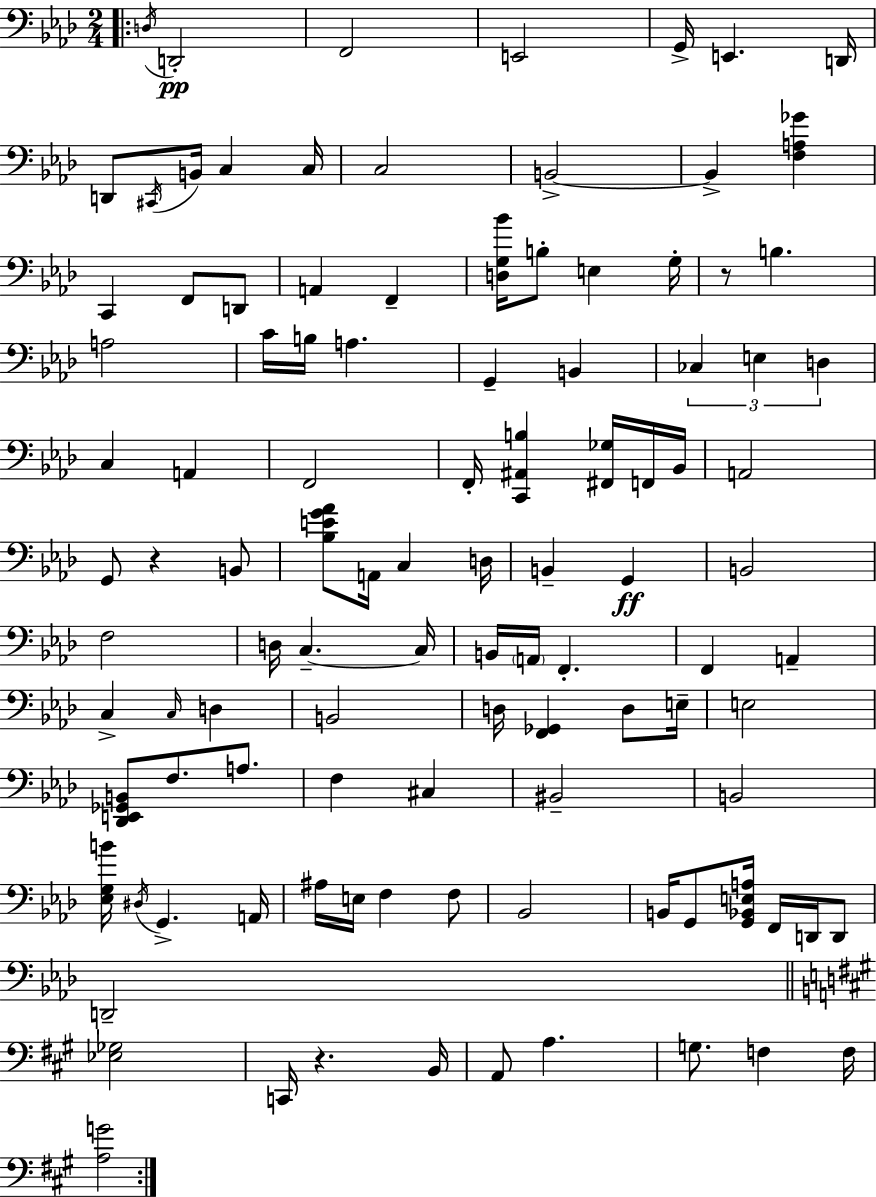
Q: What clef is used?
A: bass